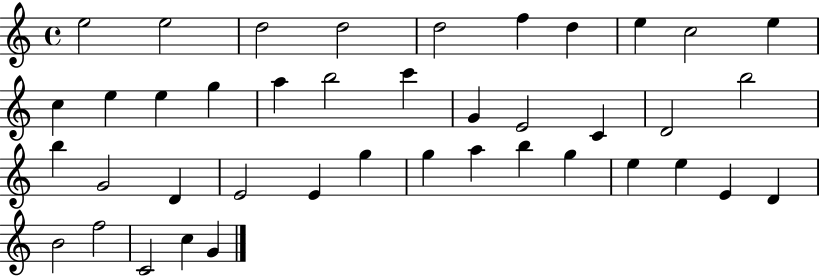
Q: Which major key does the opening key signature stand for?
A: C major